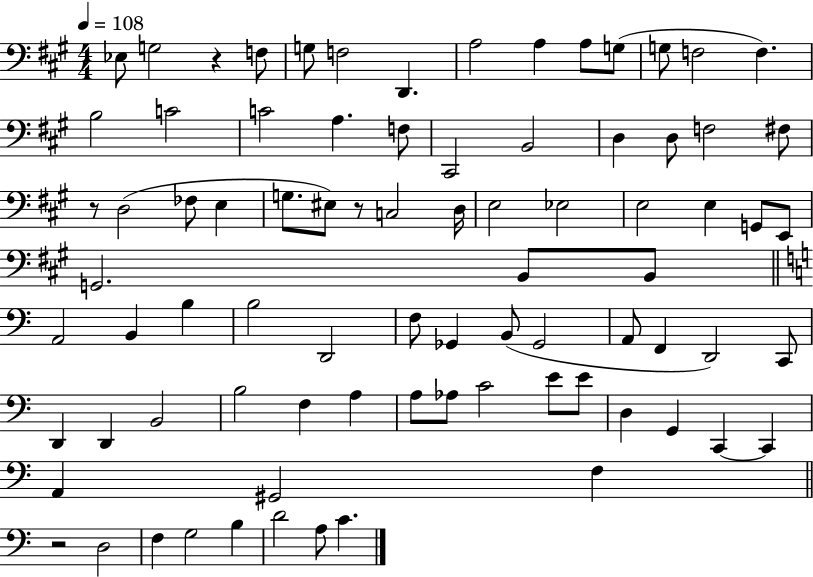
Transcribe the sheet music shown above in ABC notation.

X:1
T:
M:4/4
L:1/8
Q:1/4=108
K:A clef=bass
_E, =G,4 z2 =F, | =G, =F,4 D,,3 | A,4 A,2 A, (=G, | =G, =F,4 =F,3) |
B,4 =C4 | =C4 A,3 =F, | C,,4 B,,4 | D,2 D, =F,4 ^F, |
z (D,4 _F, E,2 | =G,3/2 ^E,) z =C,4 D,/2 | E,4 _E,4 | E,4 E,2 =G,, E,, |
=G,,6 B,, B,, ||
K:Am clef=bass
A,,4 B,,2 B,2 | B,4 D,,4 | F, _G,,2 (B,, _G,,4 | A,, F,,2 D,,4) C,, |
D,,2 D,,2 B,,4 | B,4 F,2 A,2 | A, _A, C4 E E | D,2 G,,2 C,,2- C,,2 |
A,,2 ^G,,4 F,2 ||
K:Am clef=bass
z4 D,4 | F,2 G,4 B,2 | D4 A, C3 |]